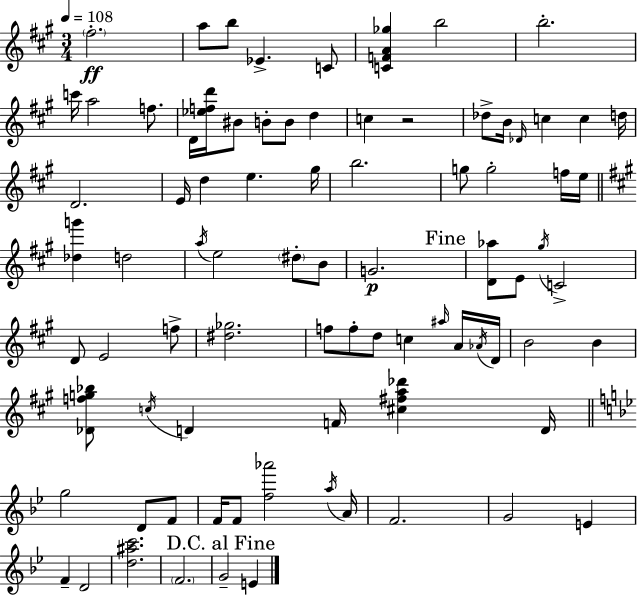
F#5/h. A5/e B5/e Eb4/q. C4/e [C4,F4,A4,Gb5]/q B5/h B5/h. C6/s A5/h F5/e. D4/s [Eb5,F5,D6]/s B#4/e B4/e B4/e D5/q C5/q R/h Db5/e B4/s {Db4/s} C5/q C5/q D5/s D4/h. E4/s D5/q E5/q. G#5/s B5/h. G5/e G5/h F5/s E5/s [Db5,G6]/q D5/h {A5/s} E5/h D#5/e B4/e G4/h. [D4,Ab5]/e E4/e {G#5/s} C4/h D4/e E4/h F5/e [D#5,Gb5]/h. F5/e F5/e D5/e C5/q {A#5/s} A4/s {Ab4/s} D4/s B4/h B4/q [Db4,F5,G5,Bb5]/e {C5/s} D4/q F4/s [C#5,F#5,A5,Db6]/q D4/s G5/h D4/e F4/e F4/s F4/e [F5,Ab6]/h {A5/s} A4/s F4/h. G4/h E4/q F4/q D4/h [D5,A#5,C6]/h. F4/h. G4/h E4/q